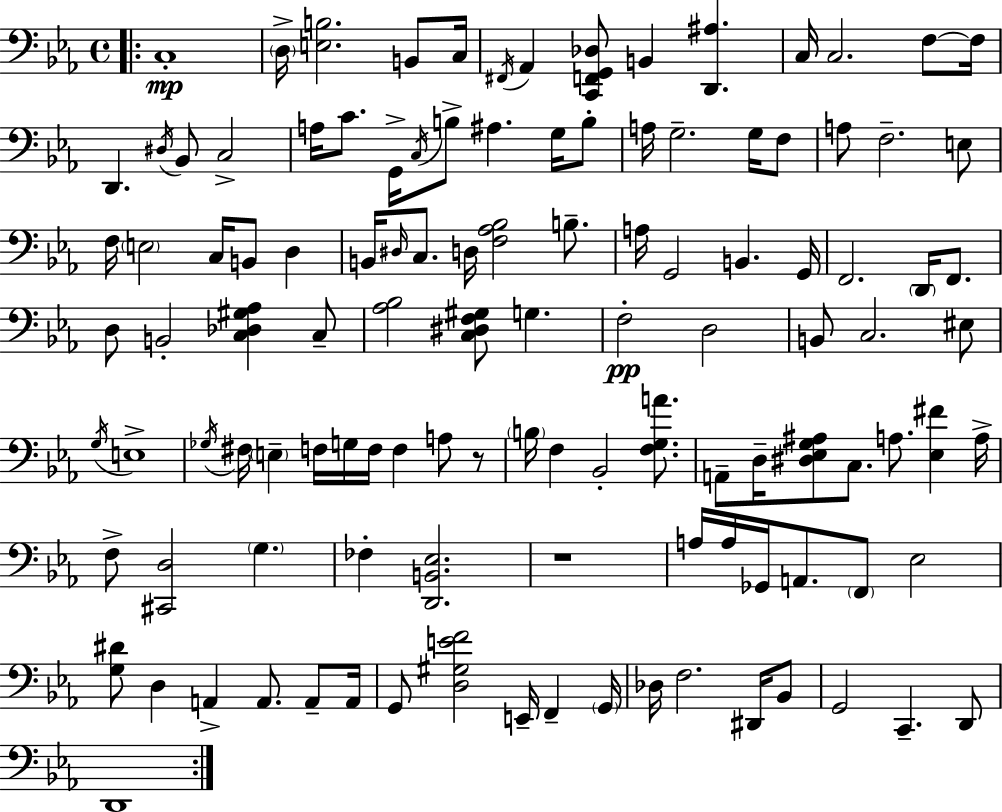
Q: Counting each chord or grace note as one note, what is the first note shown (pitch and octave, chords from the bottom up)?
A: C3